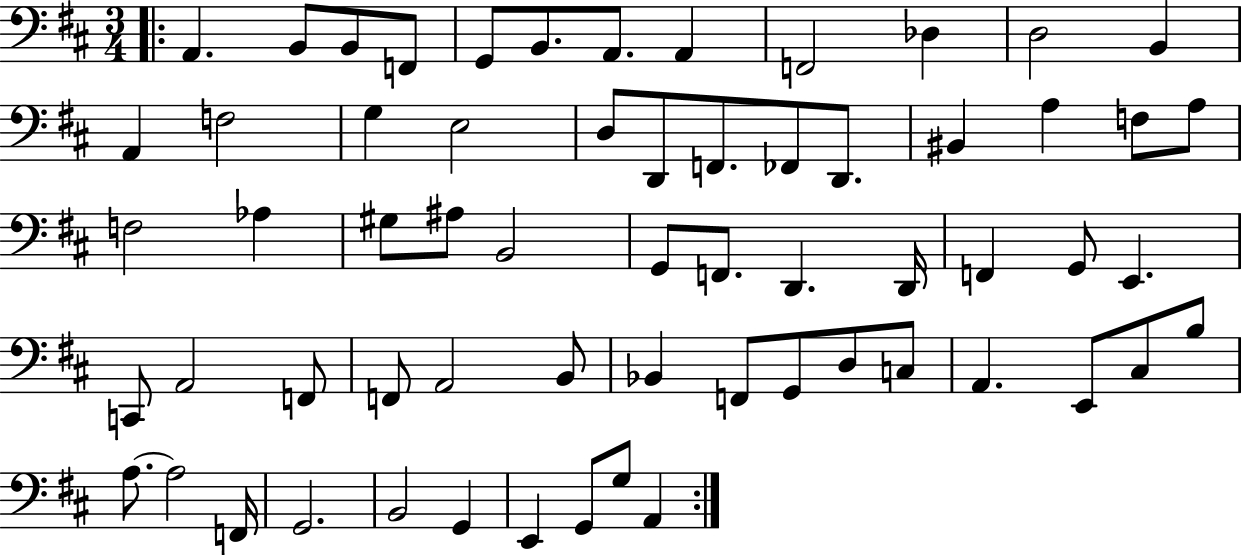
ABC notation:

X:1
T:
M:3/4
L:1/8
K:D clef=bass
|: A,,3 B,, B,, =F,, | G,, B,,3/2 A,,3/2 A,,2 | =F,,4 _D,2 | D,4 B,,2 |
A,,2 =F,4 | G,2 E,4 | D, D,, =F,,3/2 _F,, D,,3/2 | ^B,,2 A,2 =F, A, |
=F,4 _A,2 | ^G, ^A, B,,4 | G,, =F,,3/2 D,,3 D,,/2 | =F,,2 G,, E,,3 |
=C,, A,,4 =F,, | =F,, A,,4 B,, | _B,,2 =F,, G,, D, =C, | A,,3 E,, C, B, |
A,3/2- A,4 =F,,/2 | G,,6 | B,,4 G,,2 | E,,2 G,, G, A,,2 :|